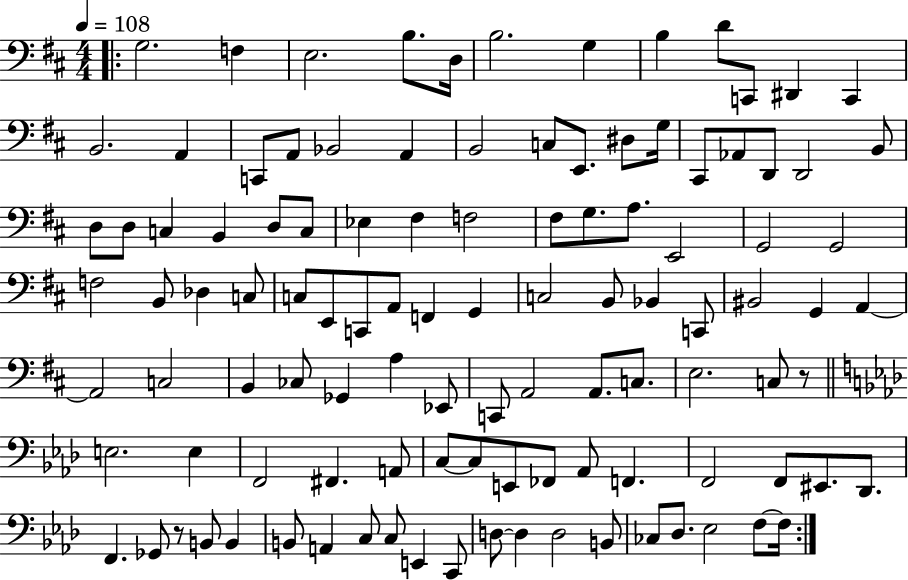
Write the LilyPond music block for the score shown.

{
  \clef bass
  \numericTimeSignature
  \time 4/4
  \key d \major
  \tempo 4 = 108
  \repeat volta 2 { \bar ".|:" g2. f4 | e2. b8. d16 | b2. g4 | b4 d'8 c,8 dis,4 c,4 | \break b,2. a,4 | c,8 a,8 bes,2 a,4 | b,2 c8 e,8. dis8 g16 | cis,8 aes,8 d,8 d,2 b,8 | \break d8 d8 c4 b,4 d8 c8 | ees4 fis4 f2 | fis8 g8. a8. e,2 | g,2 g,2 | \break f2 b,8 des4 c8 | c8 e,8 c,8 a,8 f,4 g,4 | c2 b,8 bes,4 c,8 | bis,2 g,4 a,4~ | \break a,2 c2 | b,4 ces8 ges,4 a4 ees,8 | c,8 a,2 a,8. c8. | e2. c8 r8 | \break \bar "||" \break \key f \minor e2. e4 | f,2 fis,4. a,8 | c8~ c8 e,8 fes,8 aes,8 f,4. | f,2 f,8 eis,8. des,8. | \break f,4. ges,8 r8 b,8 b,4 | b,8 a,4 c8 c8 e,4 c,8 | d8~ d4 d2 b,8 | ces8 des8. ees2 f8~ f16 | \break }
}